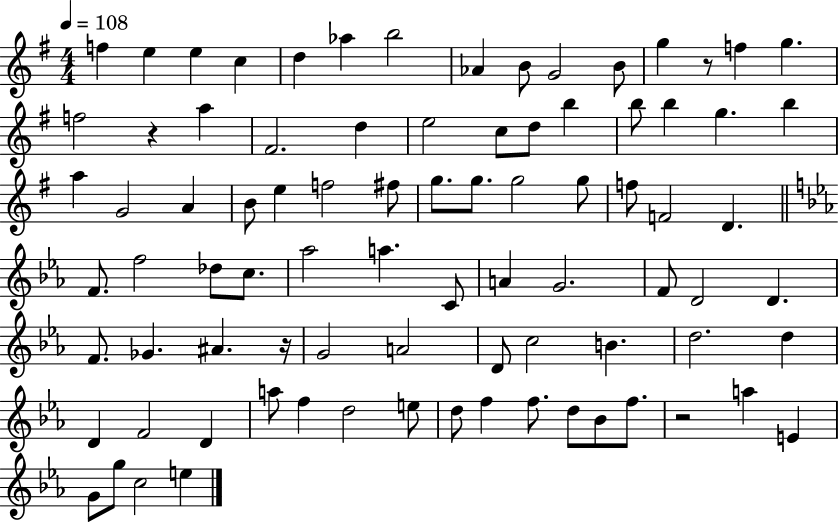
X:1
T:
M:4/4
L:1/8
Q:1/4=108
K:G
=f2 e2 e2 c2 | d2 _a2 b4 | _A2 B G4 B | g2 z =f2 g3 |
=f4 z2 a2 | F6 d2 | e4 c d b2 | b b2 g3 b2 |
a2 G4 A2 | B e2 =f4 ^f | g3/2 g3/2 g4 g | =f =F4 D3 ||
K:Eb
F3/2 f4 _d c3/2 | a4 =a3 C | =A2 G6 | F D4 D3 |
F3/2 _G3 ^A3 z/2 | G4 =A4 | D c4 =B3 | d6 d2 |
D2 F4 D2 | =a f2 d4 =e | d f2 f3/2 d B f3/2 | z4 =a2 =E2 |
G g c4 =e2 |]